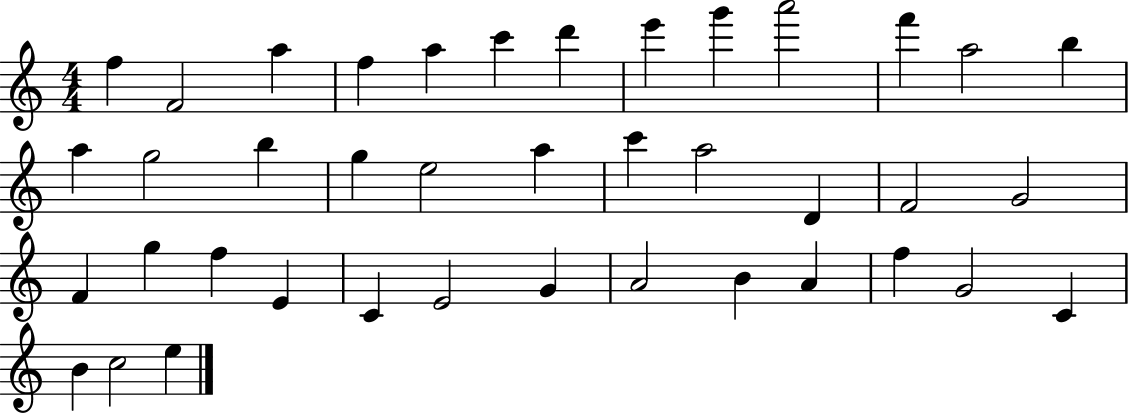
X:1
T:
M:4/4
L:1/8
K:C
f2 F4 a2 | f2 a2 c'2 d'2 | e'2 g'2 a'4 | f'2 a4 b2 |
a2 g4 b2 | g2 e4 a2 | c'2 a4 D2 | F4 G4 |
F2 g2 f2 E2 | C2 E4 G2 | A4 B2 A2 | f2 G4 C2 |
B2 c4 e2 |]